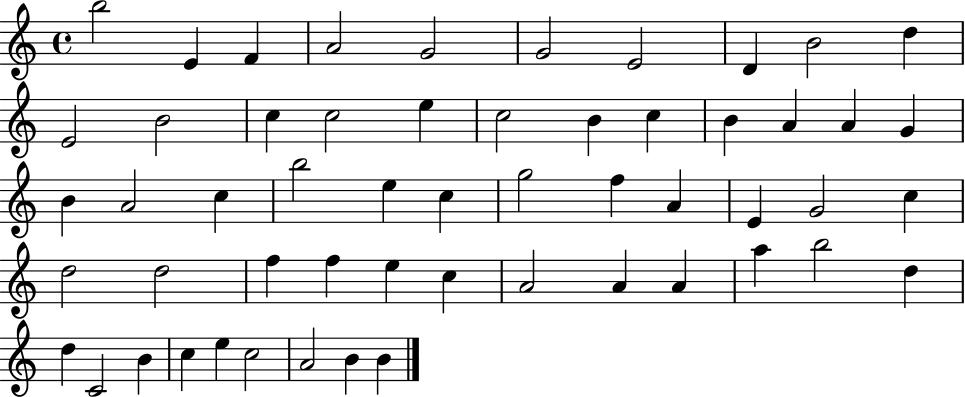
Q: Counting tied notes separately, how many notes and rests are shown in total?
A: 55